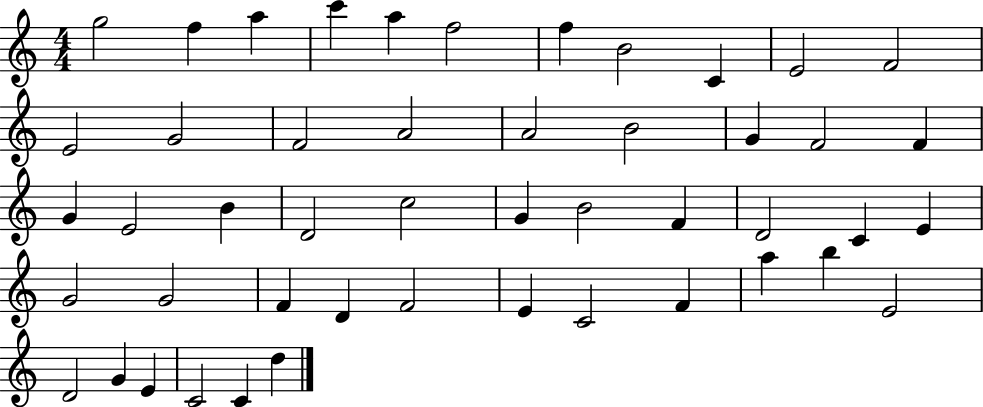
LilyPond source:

{
  \clef treble
  \numericTimeSignature
  \time 4/4
  \key c \major
  g''2 f''4 a''4 | c'''4 a''4 f''2 | f''4 b'2 c'4 | e'2 f'2 | \break e'2 g'2 | f'2 a'2 | a'2 b'2 | g'4 f'2 f'4 | \break g'4 e'2 b'4 | d'2 c''2 | g'4 b'2 f'4 | d'2 c'4 e'4 | \break g'2 g'2 | f'4 d'4 f'2 | e'4 c'2 f'4 | a''4 b''4 e'2 | \break d'2 g'4 e'4 | c'2 c'4 d''4 | \bar "|."
}